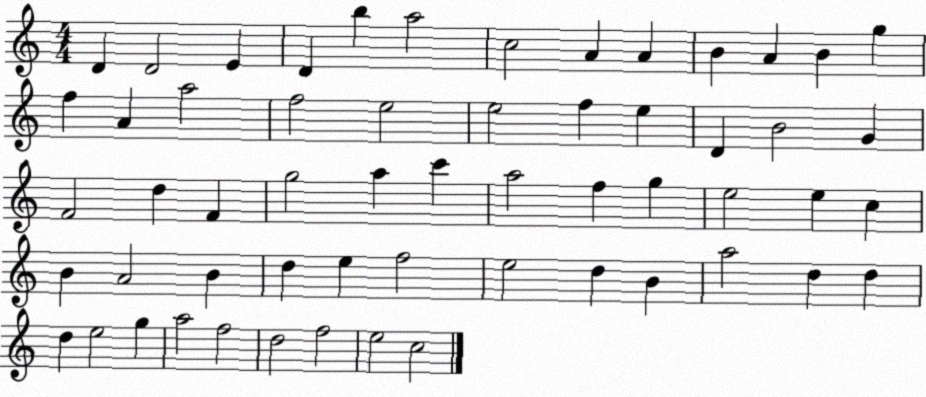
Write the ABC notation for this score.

X:1
T:
M:4/4
L:1/8
K:C
D2 D4 E2 | D2 b2 a4 | c4 A2 A2 | B2 A2 B2 g2 |
f2 A2 a4 | f4 e4 | e4 f2 e2 | D2 B4 G2 |
F4 d2 F2 | g4 a2 c'2 | a4 f2 g2 | e4 e2 c2 |
B2 A4 B2 | d2 e2 f4 | e4 d2 B2 | a4 d2 d2 |
d2 e4 g2 | a4 f4 | d4 f4 | e4 c4 |]